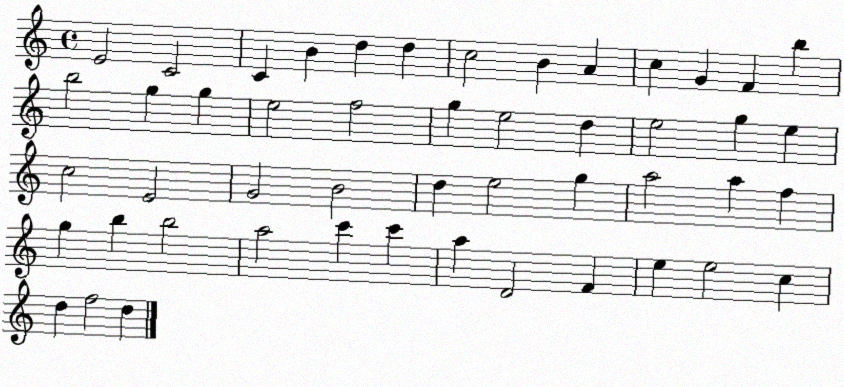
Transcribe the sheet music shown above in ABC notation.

X:1
T:
M:C
L:1/8
K:C
E4 C4 | C2 B2 d2 d2 | c4 B2 A2 | c2 G2 F2 b2 |
b4 g2 g2 | e4 f4 | g2 e4 d2 | e4 g2 e2 |
c4 E4 | G4 B4 | d2 e4 g2 | a4 a2 f2 |
g2 b2 b4 | a4 c'2 c'2 | a2 D4 F2 | e2 e4 c2 |
d2 f4 d2 |]